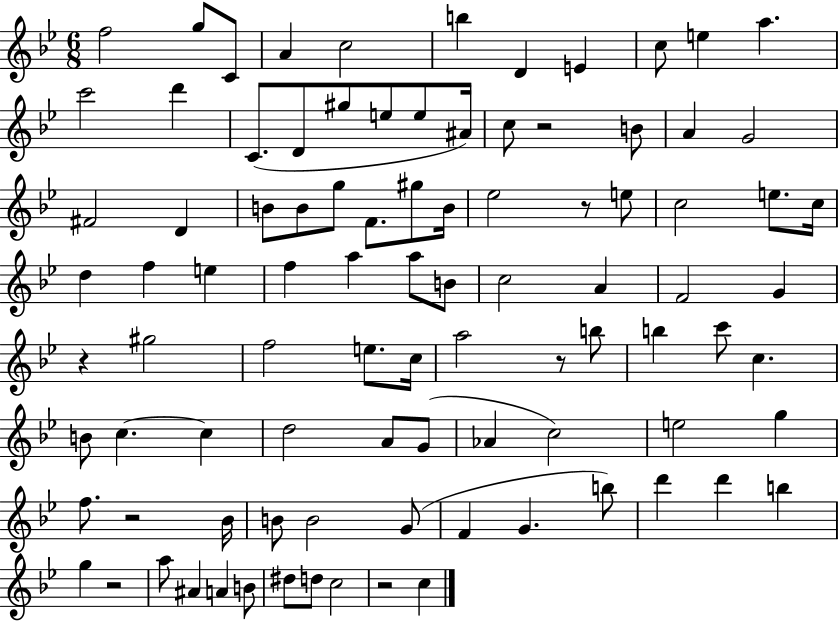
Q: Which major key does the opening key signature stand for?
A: Bb major